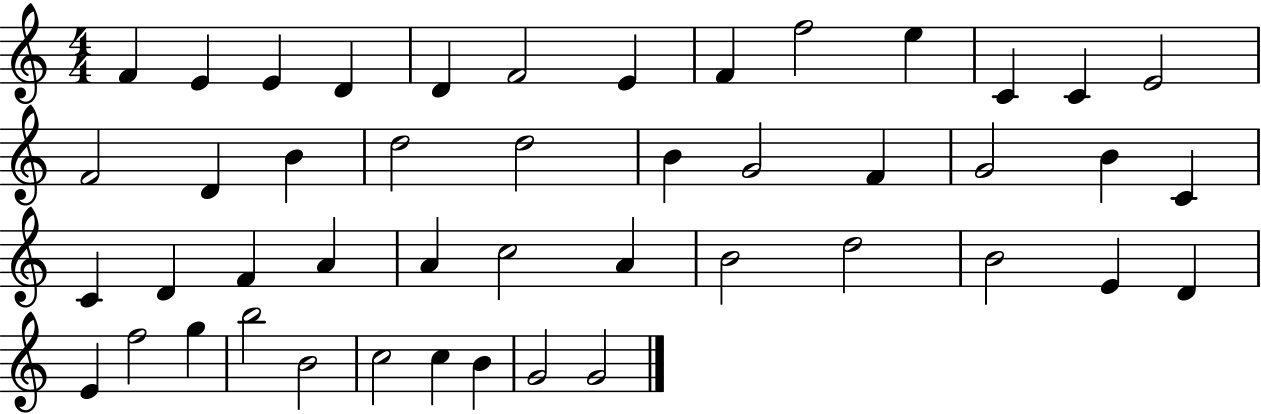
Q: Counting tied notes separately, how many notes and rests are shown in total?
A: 46